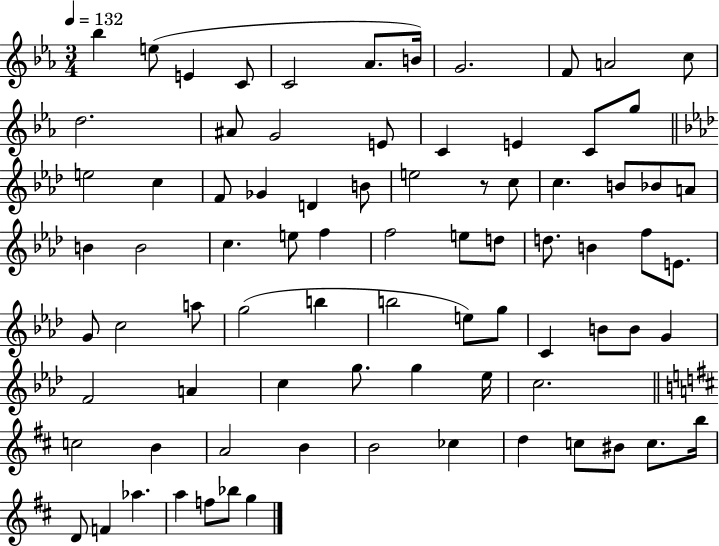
{
  \clef treble
  \numericTimeSignature
  \time 3/4
  \key ees \major
  \tempo 4 = 132
  bes''4 e''8( e'4 c'8 | c'2 aes'8. b'16) | g'2. | f'8 a'2 c''8 | \break d''2. | ais'8 g'2 e'8 | c'4 e'4 c'8 g''8 | \bar "||" \break \key aes \major e''2 c''4 | f'8 ges'4 d'4 b'8 | e''2 r8 c''8 | c''4. b'8 bes'8 a'8 | \break b'4 b'2 | c''4. e''8 f''4 | f''2 e''8 d''8 | d''8. b'4 f''8 e'8. | \break g'8 c''2 a''8 | g''2( b''4 | b''2 e''8) g''8 | c'4 b'8 b'8 g'4 | \break f'2 a'4 | c''4 g''8. g''4 ees''16 | c''2. | \bar "||" \break \key b \minor c''2 b'4 | a'2 b'4 | b'2 ces''4 | d''4 c''8 bis'8 c''8. b''16 | \break d'8 f'4 aes''4. | a''4 f''8 bes''8 g''4 | \bar "|."
}